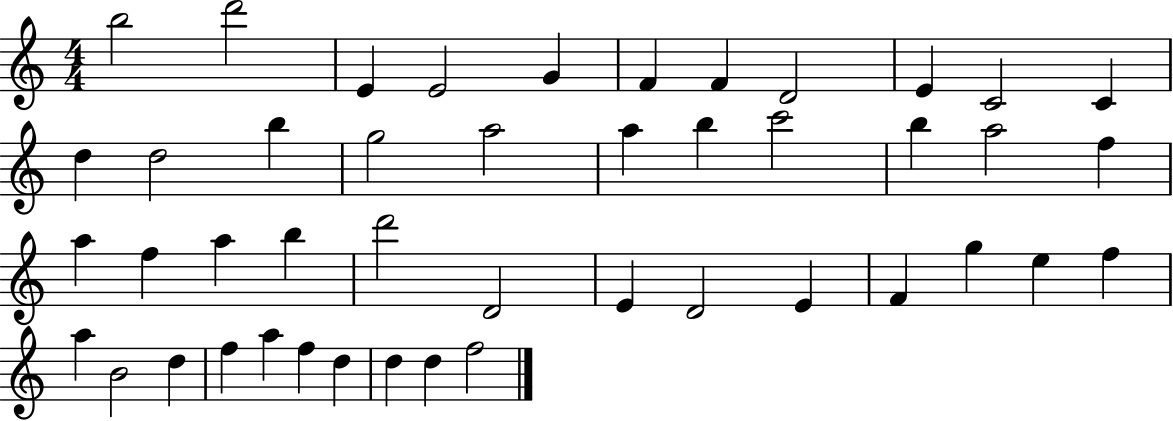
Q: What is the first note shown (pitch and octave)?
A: B5